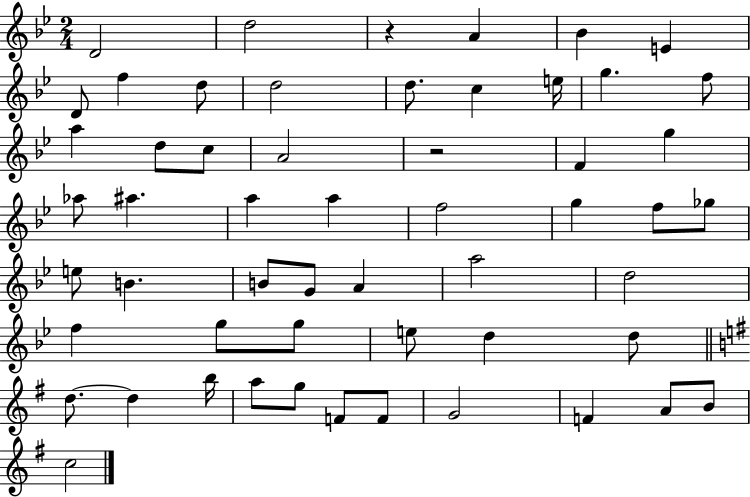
X:1
T:
M:2/4
L:1/8
K:Bb
D4 | d4 | z2 A2 | B2 =E2 |
D f2 d | d4 | d3/2 c2 =e/2 | g3 f |
a2 d c | A4 | z4 | F2 g2 |
_a ^a3 | a2 a2 | f4 | g2 f _g |
=e =B3 | =B G A2 | a4 | d4 |
f2 g g | =e d2 d ||
K:G
d3/2- d2 b/2 | a g =F =F | G4 | =F2 A B |
c4 |]